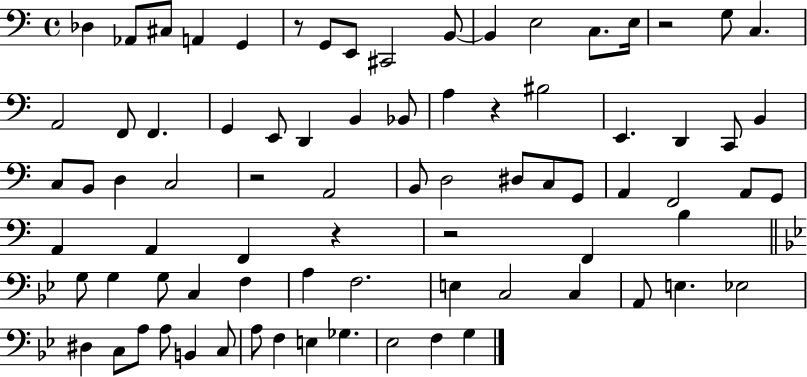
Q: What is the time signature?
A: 4/4